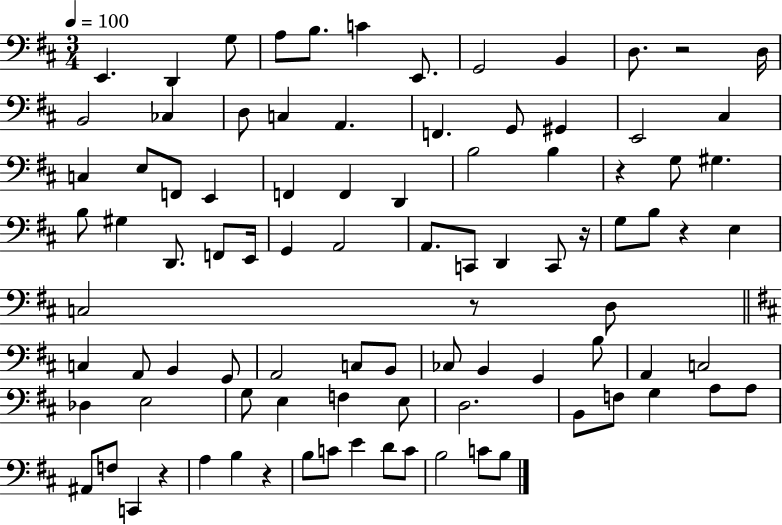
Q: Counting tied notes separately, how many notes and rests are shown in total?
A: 93